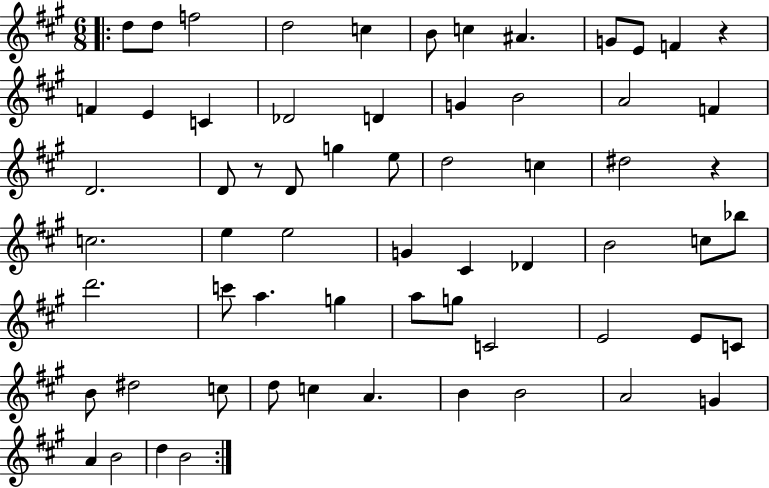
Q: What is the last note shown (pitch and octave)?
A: B4